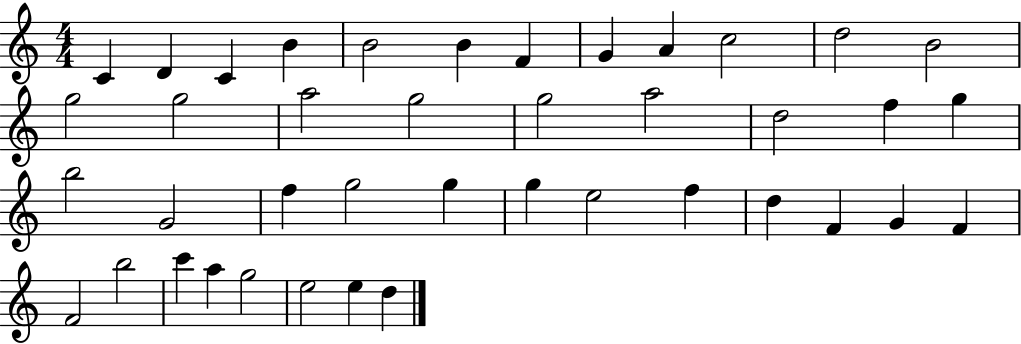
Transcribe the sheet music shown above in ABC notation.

X:1
T:
M:4/4
L:1/8
K:C
C2 D2 C2 B2 | B4 B2 F2 | G2 A2 c4 | d4 B4 |
g4 g4 | a4 g4 | g4 a4 | d4 f2 g2 |
b4 G4 | f2 g4 g2 | g2 e4 f2 | d2 F2 G2 F2 |
F4 b4 | c'2 a2 g4 | e4 e2 d2 |]